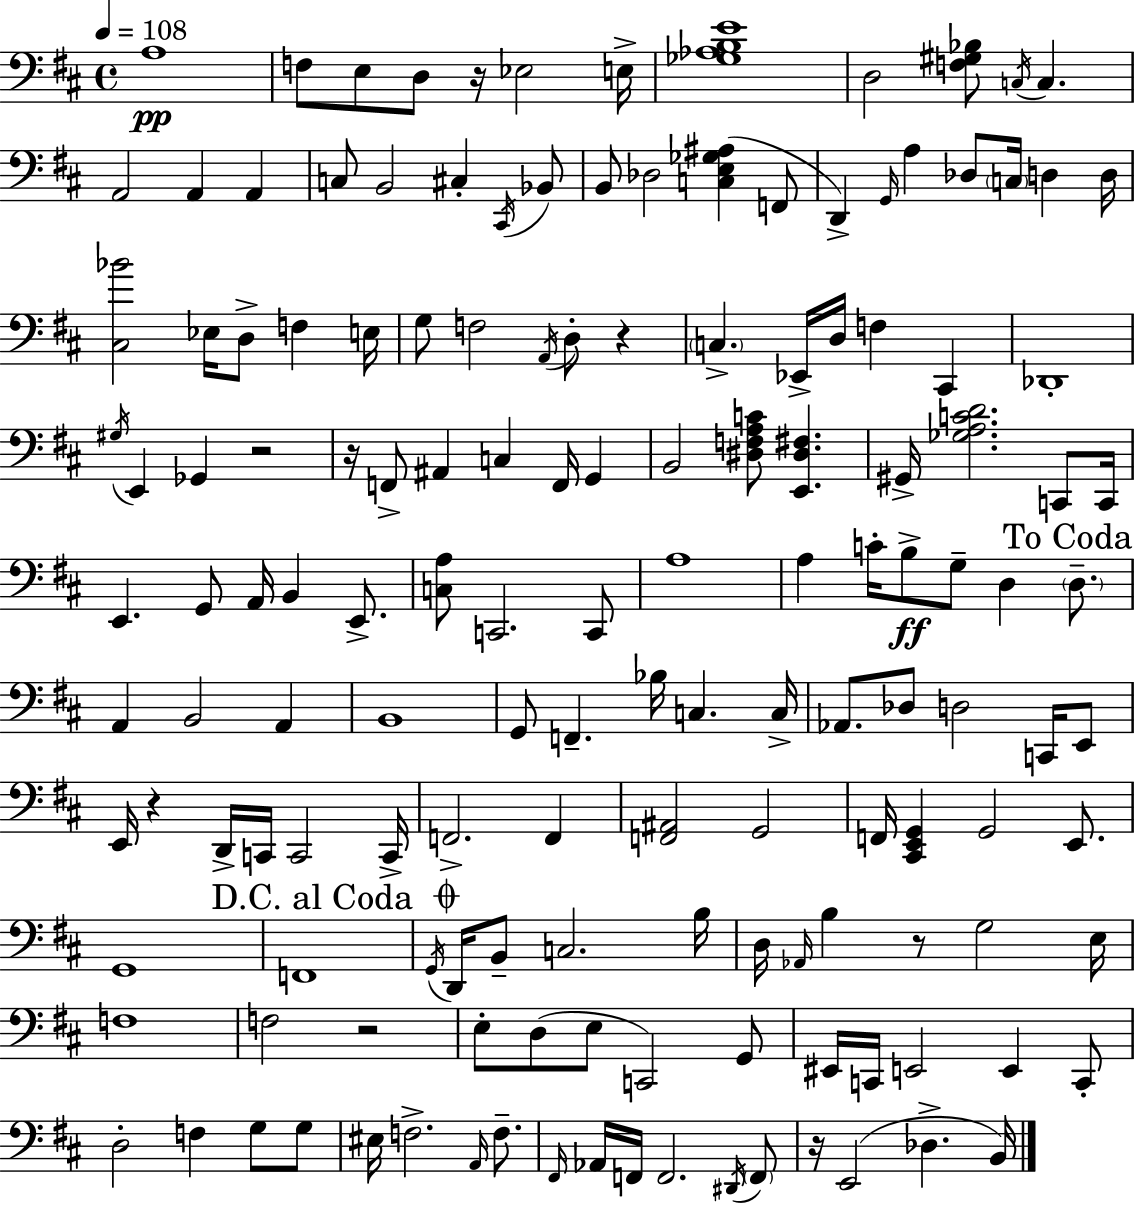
A3/w F3/e E3/e D3/e R/s Eb3/h E3/s [Gb3,Ab3,B3,E4]/w D3/h [F3,G#3,Bb3]/e {C3/s} C3/q. A2/h A2/q A2/q C3/e B2/h C#3/q {C#2/s} Bb2/e B2/e Db3/h [C3,E3,Gb3,A#3]/q F2/e D2/q {G2/s} A3/q Db3/e C3/s D3/q D3/s [C#3,Bb4]/h Eb3/s D3/e F3/q E3/s G3/e F3/h {A2/s} D3/e R/q C3/q. Eb2/s D3/s F3/q C#2/q Db2/w {G#3/s} E2/q Gb2/q R/h R/s F2/e A#2/q C3/q F2/s G2/q B2/h [D#3,F3,A3,C4]/e [E2,D#3,F#3]/q. G#2/s [Gb3,A3,C4,D4]/h. C2/e C2/s E2/q. G2/e A2/s B2/q E2/e. [C3,A3]/e C2/h. C2/e A3/w A3/q C4/s B3/e G3/e D3/q D3/e. A2/q B2/h A2/q B2/w G2/e F2/q. Bb3/s C3/q. C3/s Ab2/e. Db3/e D3/h C2/s E2/e E2/s R/q D2/s C2/s C2/h C2/s F2/h. F2/q [F2,A#2]/h G2/h F2/s [C#2,E2,G2]/q G2/h E2/e. G2/w F2/w {G2/s} D2/s B2/e C3/h. B3/s D3/s {Ab2/s} B3/q R/e G3/h E3/s F3/w F3/h R/h E3/e D3/e E3/e C2/h G2/e E#2/s C2/s E2/h E2/q C2/e D3/h F3/q G3/e G3/e E#3/s F3/h. {A2/s} F3/e. {F#2/s} Ab2/s F2/s F2/h. {D#2/s} F2/e R/s E2/h Db3/q. B2/s